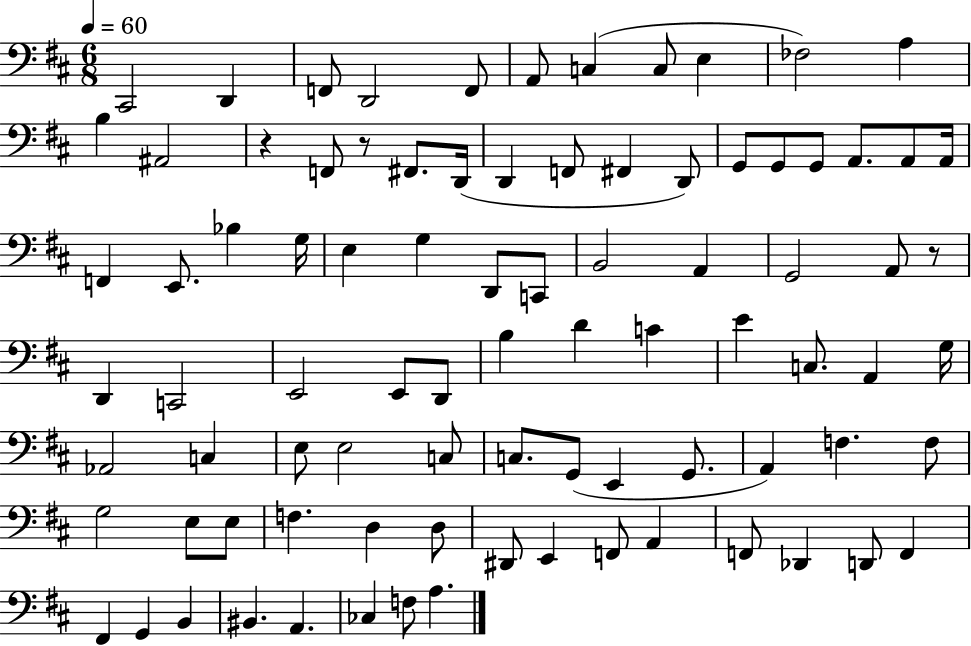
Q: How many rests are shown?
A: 3